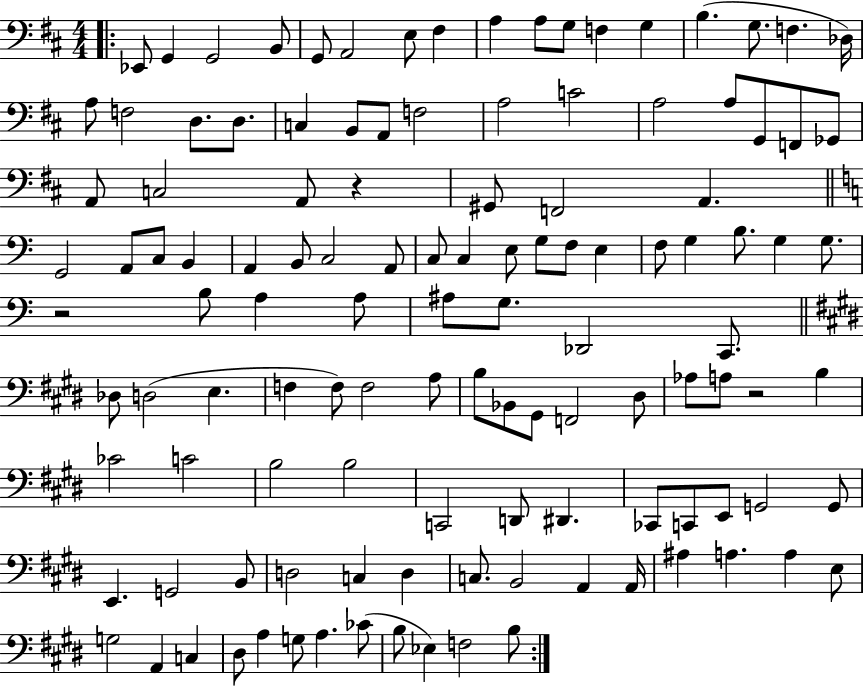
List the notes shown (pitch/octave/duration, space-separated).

Eb2/e G2/q G2/h B2/e G2/e A2/h E3/e F#3/q A3/q A3/e G3/e F3/q G3/q B3/q. G3/e. F3/q. Db3/s A3/e F3/h D3/e. D3/e. C3/q B2/e A2/e F3/h A3/h C4/h A3/h A3/e G2/e F2/e Gb2/e A2/e C3/h A2/e R/q G#2/e F2/h A2/q. G2/h A2/e C3/e B2/q A2/q B2/e C3/h A2/e C3/e C3/q E3/e G3/e F3/e E3/q F3/e G3/q B3/e. G3/q G3/e. R/h B3/e A3/q A3/e A#3/e G3/e. Db2/h C2/e. Db3/e D3/h E3/q. F3/q F3/e F3/h A3/e B3/e Bb2/e G#2/e F2/h D#3/e Ab3/e A3/e R/h B3/q Cb4/h C4/h B3/h B3/h C2/h D2/e D#2/q. Cb2/e C2/e E2/e G2/h G2/e E2/q. G2/h B2/e D3/h C3/q D3/q C3/e. B2/h A2/q A2/s A#3/q A3/q. A3/q E3/e G3/h A2/q C3/q D#3/e A3/q G3/e A3/q. Cb4/e B3/e Eb3/q F3/h B3/e